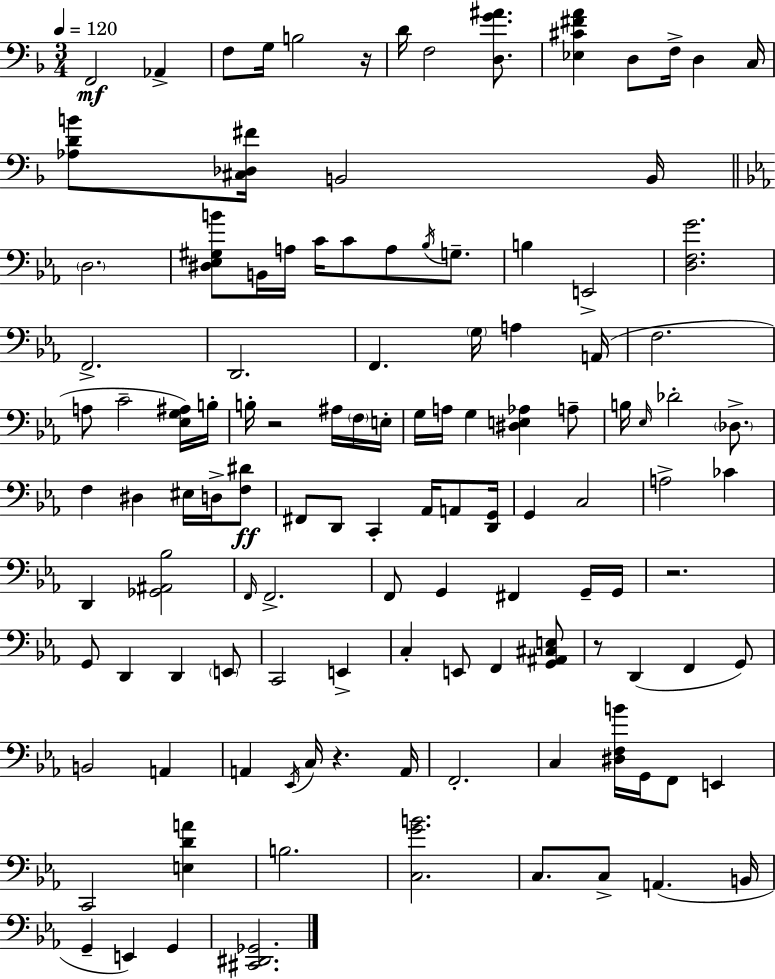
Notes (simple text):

F2/h Ab2/q F3/e G3/s B3/h R/s D4/s F3/h [D3,G4,A#4]/e. [Eb3,C#4,F#4,A4]/q D3/e F3/s D3/q C3/s [Ab3,D4,B4]/e [C#3,Db3,F#4]/s B2/h B2/s D3/h. [D#3,Eb3,G#3,B4]/e B2/s A3/s C4/s C4/e A3/e {Bb3/s} G3/e. B3/q E2/h [D3,F3,G4]/h. F2/h. D2/h. F2/q. G3/s A3/q A2/s F3/h. A3/e C4/h [Eb3,G3,A#3]/s B3/s B3/s R/h A#3/s F3/s E3/s G3/s A3/s G3/q [D#3,E3,Ab3]/q A3/e B3/s {Eb3/s} Db4/h Db3/e. F3/q D#3/q E#3/s D3/s [F3,D#4]/e F#2/e D2/e C2/q Ab2/s A2/e [D2,G2]/s G2/q C3/h A3/h Cb4/q D2/q [Gb2,A#2,Bb3]/h {F2/s} F2/h. F2/e G2/q F#2/q G2/s G2/s R/h. G2/e D2/q D2/q E2/e C2/h E2/q C3/q E2/e F2/q [G2,A#2,C#3,E3]/e R/e D2/q F2/q G2/e B2/h A2/q A2/q {Eb2/s} C3/s R/q. A2/s F2/h. C3/q [D#3,F3,B4]/s G2/s F2/e E2/q C2/h [E3,D4,A4]/q B3/h. [C3,G4,B4]/h. C3/e. C3/e A2/q. B2/s G2/q E2/q G2/q [C#2,D#2,Gb2]/h.